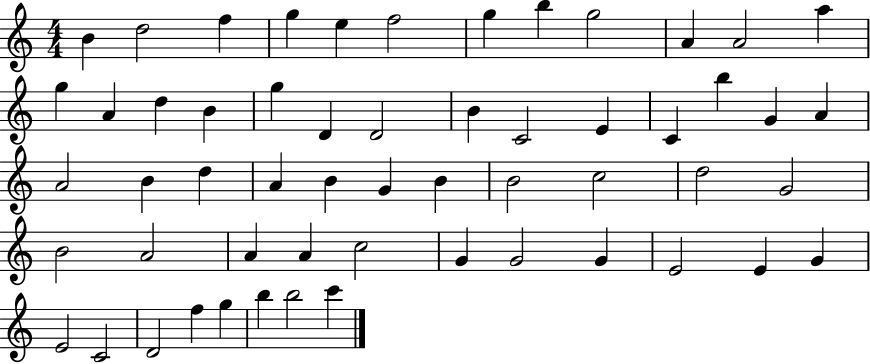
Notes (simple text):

B4/q D5/h F5/q G5/q E5/q F5/h G5/q B5/q G5/h A4/q A4/h A5/q G5/q A4/q D5/q B4/q G5/q D4/q D4/h B4/q C4/h E4/q C4/q B5/q G4/q A4/q A4/h B4/q D5/q A4/q B4/q G4/q B4/q B4/h C5/h D5/h G4/h B4/h A4/h A4/q A4/q C5/h G4/q G4/h G4/q E4/h E4/q G4/q E4/h C4/h D4/h F5/q G5/q B5/q B5/h C6/q